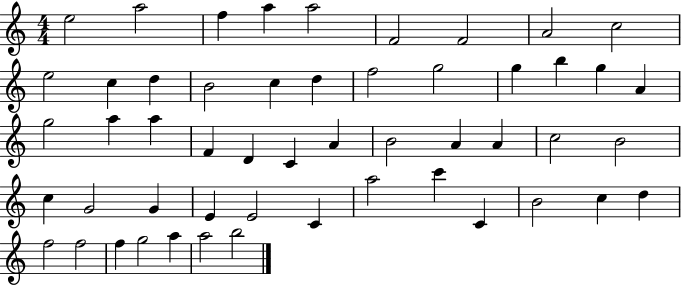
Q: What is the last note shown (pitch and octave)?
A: B5